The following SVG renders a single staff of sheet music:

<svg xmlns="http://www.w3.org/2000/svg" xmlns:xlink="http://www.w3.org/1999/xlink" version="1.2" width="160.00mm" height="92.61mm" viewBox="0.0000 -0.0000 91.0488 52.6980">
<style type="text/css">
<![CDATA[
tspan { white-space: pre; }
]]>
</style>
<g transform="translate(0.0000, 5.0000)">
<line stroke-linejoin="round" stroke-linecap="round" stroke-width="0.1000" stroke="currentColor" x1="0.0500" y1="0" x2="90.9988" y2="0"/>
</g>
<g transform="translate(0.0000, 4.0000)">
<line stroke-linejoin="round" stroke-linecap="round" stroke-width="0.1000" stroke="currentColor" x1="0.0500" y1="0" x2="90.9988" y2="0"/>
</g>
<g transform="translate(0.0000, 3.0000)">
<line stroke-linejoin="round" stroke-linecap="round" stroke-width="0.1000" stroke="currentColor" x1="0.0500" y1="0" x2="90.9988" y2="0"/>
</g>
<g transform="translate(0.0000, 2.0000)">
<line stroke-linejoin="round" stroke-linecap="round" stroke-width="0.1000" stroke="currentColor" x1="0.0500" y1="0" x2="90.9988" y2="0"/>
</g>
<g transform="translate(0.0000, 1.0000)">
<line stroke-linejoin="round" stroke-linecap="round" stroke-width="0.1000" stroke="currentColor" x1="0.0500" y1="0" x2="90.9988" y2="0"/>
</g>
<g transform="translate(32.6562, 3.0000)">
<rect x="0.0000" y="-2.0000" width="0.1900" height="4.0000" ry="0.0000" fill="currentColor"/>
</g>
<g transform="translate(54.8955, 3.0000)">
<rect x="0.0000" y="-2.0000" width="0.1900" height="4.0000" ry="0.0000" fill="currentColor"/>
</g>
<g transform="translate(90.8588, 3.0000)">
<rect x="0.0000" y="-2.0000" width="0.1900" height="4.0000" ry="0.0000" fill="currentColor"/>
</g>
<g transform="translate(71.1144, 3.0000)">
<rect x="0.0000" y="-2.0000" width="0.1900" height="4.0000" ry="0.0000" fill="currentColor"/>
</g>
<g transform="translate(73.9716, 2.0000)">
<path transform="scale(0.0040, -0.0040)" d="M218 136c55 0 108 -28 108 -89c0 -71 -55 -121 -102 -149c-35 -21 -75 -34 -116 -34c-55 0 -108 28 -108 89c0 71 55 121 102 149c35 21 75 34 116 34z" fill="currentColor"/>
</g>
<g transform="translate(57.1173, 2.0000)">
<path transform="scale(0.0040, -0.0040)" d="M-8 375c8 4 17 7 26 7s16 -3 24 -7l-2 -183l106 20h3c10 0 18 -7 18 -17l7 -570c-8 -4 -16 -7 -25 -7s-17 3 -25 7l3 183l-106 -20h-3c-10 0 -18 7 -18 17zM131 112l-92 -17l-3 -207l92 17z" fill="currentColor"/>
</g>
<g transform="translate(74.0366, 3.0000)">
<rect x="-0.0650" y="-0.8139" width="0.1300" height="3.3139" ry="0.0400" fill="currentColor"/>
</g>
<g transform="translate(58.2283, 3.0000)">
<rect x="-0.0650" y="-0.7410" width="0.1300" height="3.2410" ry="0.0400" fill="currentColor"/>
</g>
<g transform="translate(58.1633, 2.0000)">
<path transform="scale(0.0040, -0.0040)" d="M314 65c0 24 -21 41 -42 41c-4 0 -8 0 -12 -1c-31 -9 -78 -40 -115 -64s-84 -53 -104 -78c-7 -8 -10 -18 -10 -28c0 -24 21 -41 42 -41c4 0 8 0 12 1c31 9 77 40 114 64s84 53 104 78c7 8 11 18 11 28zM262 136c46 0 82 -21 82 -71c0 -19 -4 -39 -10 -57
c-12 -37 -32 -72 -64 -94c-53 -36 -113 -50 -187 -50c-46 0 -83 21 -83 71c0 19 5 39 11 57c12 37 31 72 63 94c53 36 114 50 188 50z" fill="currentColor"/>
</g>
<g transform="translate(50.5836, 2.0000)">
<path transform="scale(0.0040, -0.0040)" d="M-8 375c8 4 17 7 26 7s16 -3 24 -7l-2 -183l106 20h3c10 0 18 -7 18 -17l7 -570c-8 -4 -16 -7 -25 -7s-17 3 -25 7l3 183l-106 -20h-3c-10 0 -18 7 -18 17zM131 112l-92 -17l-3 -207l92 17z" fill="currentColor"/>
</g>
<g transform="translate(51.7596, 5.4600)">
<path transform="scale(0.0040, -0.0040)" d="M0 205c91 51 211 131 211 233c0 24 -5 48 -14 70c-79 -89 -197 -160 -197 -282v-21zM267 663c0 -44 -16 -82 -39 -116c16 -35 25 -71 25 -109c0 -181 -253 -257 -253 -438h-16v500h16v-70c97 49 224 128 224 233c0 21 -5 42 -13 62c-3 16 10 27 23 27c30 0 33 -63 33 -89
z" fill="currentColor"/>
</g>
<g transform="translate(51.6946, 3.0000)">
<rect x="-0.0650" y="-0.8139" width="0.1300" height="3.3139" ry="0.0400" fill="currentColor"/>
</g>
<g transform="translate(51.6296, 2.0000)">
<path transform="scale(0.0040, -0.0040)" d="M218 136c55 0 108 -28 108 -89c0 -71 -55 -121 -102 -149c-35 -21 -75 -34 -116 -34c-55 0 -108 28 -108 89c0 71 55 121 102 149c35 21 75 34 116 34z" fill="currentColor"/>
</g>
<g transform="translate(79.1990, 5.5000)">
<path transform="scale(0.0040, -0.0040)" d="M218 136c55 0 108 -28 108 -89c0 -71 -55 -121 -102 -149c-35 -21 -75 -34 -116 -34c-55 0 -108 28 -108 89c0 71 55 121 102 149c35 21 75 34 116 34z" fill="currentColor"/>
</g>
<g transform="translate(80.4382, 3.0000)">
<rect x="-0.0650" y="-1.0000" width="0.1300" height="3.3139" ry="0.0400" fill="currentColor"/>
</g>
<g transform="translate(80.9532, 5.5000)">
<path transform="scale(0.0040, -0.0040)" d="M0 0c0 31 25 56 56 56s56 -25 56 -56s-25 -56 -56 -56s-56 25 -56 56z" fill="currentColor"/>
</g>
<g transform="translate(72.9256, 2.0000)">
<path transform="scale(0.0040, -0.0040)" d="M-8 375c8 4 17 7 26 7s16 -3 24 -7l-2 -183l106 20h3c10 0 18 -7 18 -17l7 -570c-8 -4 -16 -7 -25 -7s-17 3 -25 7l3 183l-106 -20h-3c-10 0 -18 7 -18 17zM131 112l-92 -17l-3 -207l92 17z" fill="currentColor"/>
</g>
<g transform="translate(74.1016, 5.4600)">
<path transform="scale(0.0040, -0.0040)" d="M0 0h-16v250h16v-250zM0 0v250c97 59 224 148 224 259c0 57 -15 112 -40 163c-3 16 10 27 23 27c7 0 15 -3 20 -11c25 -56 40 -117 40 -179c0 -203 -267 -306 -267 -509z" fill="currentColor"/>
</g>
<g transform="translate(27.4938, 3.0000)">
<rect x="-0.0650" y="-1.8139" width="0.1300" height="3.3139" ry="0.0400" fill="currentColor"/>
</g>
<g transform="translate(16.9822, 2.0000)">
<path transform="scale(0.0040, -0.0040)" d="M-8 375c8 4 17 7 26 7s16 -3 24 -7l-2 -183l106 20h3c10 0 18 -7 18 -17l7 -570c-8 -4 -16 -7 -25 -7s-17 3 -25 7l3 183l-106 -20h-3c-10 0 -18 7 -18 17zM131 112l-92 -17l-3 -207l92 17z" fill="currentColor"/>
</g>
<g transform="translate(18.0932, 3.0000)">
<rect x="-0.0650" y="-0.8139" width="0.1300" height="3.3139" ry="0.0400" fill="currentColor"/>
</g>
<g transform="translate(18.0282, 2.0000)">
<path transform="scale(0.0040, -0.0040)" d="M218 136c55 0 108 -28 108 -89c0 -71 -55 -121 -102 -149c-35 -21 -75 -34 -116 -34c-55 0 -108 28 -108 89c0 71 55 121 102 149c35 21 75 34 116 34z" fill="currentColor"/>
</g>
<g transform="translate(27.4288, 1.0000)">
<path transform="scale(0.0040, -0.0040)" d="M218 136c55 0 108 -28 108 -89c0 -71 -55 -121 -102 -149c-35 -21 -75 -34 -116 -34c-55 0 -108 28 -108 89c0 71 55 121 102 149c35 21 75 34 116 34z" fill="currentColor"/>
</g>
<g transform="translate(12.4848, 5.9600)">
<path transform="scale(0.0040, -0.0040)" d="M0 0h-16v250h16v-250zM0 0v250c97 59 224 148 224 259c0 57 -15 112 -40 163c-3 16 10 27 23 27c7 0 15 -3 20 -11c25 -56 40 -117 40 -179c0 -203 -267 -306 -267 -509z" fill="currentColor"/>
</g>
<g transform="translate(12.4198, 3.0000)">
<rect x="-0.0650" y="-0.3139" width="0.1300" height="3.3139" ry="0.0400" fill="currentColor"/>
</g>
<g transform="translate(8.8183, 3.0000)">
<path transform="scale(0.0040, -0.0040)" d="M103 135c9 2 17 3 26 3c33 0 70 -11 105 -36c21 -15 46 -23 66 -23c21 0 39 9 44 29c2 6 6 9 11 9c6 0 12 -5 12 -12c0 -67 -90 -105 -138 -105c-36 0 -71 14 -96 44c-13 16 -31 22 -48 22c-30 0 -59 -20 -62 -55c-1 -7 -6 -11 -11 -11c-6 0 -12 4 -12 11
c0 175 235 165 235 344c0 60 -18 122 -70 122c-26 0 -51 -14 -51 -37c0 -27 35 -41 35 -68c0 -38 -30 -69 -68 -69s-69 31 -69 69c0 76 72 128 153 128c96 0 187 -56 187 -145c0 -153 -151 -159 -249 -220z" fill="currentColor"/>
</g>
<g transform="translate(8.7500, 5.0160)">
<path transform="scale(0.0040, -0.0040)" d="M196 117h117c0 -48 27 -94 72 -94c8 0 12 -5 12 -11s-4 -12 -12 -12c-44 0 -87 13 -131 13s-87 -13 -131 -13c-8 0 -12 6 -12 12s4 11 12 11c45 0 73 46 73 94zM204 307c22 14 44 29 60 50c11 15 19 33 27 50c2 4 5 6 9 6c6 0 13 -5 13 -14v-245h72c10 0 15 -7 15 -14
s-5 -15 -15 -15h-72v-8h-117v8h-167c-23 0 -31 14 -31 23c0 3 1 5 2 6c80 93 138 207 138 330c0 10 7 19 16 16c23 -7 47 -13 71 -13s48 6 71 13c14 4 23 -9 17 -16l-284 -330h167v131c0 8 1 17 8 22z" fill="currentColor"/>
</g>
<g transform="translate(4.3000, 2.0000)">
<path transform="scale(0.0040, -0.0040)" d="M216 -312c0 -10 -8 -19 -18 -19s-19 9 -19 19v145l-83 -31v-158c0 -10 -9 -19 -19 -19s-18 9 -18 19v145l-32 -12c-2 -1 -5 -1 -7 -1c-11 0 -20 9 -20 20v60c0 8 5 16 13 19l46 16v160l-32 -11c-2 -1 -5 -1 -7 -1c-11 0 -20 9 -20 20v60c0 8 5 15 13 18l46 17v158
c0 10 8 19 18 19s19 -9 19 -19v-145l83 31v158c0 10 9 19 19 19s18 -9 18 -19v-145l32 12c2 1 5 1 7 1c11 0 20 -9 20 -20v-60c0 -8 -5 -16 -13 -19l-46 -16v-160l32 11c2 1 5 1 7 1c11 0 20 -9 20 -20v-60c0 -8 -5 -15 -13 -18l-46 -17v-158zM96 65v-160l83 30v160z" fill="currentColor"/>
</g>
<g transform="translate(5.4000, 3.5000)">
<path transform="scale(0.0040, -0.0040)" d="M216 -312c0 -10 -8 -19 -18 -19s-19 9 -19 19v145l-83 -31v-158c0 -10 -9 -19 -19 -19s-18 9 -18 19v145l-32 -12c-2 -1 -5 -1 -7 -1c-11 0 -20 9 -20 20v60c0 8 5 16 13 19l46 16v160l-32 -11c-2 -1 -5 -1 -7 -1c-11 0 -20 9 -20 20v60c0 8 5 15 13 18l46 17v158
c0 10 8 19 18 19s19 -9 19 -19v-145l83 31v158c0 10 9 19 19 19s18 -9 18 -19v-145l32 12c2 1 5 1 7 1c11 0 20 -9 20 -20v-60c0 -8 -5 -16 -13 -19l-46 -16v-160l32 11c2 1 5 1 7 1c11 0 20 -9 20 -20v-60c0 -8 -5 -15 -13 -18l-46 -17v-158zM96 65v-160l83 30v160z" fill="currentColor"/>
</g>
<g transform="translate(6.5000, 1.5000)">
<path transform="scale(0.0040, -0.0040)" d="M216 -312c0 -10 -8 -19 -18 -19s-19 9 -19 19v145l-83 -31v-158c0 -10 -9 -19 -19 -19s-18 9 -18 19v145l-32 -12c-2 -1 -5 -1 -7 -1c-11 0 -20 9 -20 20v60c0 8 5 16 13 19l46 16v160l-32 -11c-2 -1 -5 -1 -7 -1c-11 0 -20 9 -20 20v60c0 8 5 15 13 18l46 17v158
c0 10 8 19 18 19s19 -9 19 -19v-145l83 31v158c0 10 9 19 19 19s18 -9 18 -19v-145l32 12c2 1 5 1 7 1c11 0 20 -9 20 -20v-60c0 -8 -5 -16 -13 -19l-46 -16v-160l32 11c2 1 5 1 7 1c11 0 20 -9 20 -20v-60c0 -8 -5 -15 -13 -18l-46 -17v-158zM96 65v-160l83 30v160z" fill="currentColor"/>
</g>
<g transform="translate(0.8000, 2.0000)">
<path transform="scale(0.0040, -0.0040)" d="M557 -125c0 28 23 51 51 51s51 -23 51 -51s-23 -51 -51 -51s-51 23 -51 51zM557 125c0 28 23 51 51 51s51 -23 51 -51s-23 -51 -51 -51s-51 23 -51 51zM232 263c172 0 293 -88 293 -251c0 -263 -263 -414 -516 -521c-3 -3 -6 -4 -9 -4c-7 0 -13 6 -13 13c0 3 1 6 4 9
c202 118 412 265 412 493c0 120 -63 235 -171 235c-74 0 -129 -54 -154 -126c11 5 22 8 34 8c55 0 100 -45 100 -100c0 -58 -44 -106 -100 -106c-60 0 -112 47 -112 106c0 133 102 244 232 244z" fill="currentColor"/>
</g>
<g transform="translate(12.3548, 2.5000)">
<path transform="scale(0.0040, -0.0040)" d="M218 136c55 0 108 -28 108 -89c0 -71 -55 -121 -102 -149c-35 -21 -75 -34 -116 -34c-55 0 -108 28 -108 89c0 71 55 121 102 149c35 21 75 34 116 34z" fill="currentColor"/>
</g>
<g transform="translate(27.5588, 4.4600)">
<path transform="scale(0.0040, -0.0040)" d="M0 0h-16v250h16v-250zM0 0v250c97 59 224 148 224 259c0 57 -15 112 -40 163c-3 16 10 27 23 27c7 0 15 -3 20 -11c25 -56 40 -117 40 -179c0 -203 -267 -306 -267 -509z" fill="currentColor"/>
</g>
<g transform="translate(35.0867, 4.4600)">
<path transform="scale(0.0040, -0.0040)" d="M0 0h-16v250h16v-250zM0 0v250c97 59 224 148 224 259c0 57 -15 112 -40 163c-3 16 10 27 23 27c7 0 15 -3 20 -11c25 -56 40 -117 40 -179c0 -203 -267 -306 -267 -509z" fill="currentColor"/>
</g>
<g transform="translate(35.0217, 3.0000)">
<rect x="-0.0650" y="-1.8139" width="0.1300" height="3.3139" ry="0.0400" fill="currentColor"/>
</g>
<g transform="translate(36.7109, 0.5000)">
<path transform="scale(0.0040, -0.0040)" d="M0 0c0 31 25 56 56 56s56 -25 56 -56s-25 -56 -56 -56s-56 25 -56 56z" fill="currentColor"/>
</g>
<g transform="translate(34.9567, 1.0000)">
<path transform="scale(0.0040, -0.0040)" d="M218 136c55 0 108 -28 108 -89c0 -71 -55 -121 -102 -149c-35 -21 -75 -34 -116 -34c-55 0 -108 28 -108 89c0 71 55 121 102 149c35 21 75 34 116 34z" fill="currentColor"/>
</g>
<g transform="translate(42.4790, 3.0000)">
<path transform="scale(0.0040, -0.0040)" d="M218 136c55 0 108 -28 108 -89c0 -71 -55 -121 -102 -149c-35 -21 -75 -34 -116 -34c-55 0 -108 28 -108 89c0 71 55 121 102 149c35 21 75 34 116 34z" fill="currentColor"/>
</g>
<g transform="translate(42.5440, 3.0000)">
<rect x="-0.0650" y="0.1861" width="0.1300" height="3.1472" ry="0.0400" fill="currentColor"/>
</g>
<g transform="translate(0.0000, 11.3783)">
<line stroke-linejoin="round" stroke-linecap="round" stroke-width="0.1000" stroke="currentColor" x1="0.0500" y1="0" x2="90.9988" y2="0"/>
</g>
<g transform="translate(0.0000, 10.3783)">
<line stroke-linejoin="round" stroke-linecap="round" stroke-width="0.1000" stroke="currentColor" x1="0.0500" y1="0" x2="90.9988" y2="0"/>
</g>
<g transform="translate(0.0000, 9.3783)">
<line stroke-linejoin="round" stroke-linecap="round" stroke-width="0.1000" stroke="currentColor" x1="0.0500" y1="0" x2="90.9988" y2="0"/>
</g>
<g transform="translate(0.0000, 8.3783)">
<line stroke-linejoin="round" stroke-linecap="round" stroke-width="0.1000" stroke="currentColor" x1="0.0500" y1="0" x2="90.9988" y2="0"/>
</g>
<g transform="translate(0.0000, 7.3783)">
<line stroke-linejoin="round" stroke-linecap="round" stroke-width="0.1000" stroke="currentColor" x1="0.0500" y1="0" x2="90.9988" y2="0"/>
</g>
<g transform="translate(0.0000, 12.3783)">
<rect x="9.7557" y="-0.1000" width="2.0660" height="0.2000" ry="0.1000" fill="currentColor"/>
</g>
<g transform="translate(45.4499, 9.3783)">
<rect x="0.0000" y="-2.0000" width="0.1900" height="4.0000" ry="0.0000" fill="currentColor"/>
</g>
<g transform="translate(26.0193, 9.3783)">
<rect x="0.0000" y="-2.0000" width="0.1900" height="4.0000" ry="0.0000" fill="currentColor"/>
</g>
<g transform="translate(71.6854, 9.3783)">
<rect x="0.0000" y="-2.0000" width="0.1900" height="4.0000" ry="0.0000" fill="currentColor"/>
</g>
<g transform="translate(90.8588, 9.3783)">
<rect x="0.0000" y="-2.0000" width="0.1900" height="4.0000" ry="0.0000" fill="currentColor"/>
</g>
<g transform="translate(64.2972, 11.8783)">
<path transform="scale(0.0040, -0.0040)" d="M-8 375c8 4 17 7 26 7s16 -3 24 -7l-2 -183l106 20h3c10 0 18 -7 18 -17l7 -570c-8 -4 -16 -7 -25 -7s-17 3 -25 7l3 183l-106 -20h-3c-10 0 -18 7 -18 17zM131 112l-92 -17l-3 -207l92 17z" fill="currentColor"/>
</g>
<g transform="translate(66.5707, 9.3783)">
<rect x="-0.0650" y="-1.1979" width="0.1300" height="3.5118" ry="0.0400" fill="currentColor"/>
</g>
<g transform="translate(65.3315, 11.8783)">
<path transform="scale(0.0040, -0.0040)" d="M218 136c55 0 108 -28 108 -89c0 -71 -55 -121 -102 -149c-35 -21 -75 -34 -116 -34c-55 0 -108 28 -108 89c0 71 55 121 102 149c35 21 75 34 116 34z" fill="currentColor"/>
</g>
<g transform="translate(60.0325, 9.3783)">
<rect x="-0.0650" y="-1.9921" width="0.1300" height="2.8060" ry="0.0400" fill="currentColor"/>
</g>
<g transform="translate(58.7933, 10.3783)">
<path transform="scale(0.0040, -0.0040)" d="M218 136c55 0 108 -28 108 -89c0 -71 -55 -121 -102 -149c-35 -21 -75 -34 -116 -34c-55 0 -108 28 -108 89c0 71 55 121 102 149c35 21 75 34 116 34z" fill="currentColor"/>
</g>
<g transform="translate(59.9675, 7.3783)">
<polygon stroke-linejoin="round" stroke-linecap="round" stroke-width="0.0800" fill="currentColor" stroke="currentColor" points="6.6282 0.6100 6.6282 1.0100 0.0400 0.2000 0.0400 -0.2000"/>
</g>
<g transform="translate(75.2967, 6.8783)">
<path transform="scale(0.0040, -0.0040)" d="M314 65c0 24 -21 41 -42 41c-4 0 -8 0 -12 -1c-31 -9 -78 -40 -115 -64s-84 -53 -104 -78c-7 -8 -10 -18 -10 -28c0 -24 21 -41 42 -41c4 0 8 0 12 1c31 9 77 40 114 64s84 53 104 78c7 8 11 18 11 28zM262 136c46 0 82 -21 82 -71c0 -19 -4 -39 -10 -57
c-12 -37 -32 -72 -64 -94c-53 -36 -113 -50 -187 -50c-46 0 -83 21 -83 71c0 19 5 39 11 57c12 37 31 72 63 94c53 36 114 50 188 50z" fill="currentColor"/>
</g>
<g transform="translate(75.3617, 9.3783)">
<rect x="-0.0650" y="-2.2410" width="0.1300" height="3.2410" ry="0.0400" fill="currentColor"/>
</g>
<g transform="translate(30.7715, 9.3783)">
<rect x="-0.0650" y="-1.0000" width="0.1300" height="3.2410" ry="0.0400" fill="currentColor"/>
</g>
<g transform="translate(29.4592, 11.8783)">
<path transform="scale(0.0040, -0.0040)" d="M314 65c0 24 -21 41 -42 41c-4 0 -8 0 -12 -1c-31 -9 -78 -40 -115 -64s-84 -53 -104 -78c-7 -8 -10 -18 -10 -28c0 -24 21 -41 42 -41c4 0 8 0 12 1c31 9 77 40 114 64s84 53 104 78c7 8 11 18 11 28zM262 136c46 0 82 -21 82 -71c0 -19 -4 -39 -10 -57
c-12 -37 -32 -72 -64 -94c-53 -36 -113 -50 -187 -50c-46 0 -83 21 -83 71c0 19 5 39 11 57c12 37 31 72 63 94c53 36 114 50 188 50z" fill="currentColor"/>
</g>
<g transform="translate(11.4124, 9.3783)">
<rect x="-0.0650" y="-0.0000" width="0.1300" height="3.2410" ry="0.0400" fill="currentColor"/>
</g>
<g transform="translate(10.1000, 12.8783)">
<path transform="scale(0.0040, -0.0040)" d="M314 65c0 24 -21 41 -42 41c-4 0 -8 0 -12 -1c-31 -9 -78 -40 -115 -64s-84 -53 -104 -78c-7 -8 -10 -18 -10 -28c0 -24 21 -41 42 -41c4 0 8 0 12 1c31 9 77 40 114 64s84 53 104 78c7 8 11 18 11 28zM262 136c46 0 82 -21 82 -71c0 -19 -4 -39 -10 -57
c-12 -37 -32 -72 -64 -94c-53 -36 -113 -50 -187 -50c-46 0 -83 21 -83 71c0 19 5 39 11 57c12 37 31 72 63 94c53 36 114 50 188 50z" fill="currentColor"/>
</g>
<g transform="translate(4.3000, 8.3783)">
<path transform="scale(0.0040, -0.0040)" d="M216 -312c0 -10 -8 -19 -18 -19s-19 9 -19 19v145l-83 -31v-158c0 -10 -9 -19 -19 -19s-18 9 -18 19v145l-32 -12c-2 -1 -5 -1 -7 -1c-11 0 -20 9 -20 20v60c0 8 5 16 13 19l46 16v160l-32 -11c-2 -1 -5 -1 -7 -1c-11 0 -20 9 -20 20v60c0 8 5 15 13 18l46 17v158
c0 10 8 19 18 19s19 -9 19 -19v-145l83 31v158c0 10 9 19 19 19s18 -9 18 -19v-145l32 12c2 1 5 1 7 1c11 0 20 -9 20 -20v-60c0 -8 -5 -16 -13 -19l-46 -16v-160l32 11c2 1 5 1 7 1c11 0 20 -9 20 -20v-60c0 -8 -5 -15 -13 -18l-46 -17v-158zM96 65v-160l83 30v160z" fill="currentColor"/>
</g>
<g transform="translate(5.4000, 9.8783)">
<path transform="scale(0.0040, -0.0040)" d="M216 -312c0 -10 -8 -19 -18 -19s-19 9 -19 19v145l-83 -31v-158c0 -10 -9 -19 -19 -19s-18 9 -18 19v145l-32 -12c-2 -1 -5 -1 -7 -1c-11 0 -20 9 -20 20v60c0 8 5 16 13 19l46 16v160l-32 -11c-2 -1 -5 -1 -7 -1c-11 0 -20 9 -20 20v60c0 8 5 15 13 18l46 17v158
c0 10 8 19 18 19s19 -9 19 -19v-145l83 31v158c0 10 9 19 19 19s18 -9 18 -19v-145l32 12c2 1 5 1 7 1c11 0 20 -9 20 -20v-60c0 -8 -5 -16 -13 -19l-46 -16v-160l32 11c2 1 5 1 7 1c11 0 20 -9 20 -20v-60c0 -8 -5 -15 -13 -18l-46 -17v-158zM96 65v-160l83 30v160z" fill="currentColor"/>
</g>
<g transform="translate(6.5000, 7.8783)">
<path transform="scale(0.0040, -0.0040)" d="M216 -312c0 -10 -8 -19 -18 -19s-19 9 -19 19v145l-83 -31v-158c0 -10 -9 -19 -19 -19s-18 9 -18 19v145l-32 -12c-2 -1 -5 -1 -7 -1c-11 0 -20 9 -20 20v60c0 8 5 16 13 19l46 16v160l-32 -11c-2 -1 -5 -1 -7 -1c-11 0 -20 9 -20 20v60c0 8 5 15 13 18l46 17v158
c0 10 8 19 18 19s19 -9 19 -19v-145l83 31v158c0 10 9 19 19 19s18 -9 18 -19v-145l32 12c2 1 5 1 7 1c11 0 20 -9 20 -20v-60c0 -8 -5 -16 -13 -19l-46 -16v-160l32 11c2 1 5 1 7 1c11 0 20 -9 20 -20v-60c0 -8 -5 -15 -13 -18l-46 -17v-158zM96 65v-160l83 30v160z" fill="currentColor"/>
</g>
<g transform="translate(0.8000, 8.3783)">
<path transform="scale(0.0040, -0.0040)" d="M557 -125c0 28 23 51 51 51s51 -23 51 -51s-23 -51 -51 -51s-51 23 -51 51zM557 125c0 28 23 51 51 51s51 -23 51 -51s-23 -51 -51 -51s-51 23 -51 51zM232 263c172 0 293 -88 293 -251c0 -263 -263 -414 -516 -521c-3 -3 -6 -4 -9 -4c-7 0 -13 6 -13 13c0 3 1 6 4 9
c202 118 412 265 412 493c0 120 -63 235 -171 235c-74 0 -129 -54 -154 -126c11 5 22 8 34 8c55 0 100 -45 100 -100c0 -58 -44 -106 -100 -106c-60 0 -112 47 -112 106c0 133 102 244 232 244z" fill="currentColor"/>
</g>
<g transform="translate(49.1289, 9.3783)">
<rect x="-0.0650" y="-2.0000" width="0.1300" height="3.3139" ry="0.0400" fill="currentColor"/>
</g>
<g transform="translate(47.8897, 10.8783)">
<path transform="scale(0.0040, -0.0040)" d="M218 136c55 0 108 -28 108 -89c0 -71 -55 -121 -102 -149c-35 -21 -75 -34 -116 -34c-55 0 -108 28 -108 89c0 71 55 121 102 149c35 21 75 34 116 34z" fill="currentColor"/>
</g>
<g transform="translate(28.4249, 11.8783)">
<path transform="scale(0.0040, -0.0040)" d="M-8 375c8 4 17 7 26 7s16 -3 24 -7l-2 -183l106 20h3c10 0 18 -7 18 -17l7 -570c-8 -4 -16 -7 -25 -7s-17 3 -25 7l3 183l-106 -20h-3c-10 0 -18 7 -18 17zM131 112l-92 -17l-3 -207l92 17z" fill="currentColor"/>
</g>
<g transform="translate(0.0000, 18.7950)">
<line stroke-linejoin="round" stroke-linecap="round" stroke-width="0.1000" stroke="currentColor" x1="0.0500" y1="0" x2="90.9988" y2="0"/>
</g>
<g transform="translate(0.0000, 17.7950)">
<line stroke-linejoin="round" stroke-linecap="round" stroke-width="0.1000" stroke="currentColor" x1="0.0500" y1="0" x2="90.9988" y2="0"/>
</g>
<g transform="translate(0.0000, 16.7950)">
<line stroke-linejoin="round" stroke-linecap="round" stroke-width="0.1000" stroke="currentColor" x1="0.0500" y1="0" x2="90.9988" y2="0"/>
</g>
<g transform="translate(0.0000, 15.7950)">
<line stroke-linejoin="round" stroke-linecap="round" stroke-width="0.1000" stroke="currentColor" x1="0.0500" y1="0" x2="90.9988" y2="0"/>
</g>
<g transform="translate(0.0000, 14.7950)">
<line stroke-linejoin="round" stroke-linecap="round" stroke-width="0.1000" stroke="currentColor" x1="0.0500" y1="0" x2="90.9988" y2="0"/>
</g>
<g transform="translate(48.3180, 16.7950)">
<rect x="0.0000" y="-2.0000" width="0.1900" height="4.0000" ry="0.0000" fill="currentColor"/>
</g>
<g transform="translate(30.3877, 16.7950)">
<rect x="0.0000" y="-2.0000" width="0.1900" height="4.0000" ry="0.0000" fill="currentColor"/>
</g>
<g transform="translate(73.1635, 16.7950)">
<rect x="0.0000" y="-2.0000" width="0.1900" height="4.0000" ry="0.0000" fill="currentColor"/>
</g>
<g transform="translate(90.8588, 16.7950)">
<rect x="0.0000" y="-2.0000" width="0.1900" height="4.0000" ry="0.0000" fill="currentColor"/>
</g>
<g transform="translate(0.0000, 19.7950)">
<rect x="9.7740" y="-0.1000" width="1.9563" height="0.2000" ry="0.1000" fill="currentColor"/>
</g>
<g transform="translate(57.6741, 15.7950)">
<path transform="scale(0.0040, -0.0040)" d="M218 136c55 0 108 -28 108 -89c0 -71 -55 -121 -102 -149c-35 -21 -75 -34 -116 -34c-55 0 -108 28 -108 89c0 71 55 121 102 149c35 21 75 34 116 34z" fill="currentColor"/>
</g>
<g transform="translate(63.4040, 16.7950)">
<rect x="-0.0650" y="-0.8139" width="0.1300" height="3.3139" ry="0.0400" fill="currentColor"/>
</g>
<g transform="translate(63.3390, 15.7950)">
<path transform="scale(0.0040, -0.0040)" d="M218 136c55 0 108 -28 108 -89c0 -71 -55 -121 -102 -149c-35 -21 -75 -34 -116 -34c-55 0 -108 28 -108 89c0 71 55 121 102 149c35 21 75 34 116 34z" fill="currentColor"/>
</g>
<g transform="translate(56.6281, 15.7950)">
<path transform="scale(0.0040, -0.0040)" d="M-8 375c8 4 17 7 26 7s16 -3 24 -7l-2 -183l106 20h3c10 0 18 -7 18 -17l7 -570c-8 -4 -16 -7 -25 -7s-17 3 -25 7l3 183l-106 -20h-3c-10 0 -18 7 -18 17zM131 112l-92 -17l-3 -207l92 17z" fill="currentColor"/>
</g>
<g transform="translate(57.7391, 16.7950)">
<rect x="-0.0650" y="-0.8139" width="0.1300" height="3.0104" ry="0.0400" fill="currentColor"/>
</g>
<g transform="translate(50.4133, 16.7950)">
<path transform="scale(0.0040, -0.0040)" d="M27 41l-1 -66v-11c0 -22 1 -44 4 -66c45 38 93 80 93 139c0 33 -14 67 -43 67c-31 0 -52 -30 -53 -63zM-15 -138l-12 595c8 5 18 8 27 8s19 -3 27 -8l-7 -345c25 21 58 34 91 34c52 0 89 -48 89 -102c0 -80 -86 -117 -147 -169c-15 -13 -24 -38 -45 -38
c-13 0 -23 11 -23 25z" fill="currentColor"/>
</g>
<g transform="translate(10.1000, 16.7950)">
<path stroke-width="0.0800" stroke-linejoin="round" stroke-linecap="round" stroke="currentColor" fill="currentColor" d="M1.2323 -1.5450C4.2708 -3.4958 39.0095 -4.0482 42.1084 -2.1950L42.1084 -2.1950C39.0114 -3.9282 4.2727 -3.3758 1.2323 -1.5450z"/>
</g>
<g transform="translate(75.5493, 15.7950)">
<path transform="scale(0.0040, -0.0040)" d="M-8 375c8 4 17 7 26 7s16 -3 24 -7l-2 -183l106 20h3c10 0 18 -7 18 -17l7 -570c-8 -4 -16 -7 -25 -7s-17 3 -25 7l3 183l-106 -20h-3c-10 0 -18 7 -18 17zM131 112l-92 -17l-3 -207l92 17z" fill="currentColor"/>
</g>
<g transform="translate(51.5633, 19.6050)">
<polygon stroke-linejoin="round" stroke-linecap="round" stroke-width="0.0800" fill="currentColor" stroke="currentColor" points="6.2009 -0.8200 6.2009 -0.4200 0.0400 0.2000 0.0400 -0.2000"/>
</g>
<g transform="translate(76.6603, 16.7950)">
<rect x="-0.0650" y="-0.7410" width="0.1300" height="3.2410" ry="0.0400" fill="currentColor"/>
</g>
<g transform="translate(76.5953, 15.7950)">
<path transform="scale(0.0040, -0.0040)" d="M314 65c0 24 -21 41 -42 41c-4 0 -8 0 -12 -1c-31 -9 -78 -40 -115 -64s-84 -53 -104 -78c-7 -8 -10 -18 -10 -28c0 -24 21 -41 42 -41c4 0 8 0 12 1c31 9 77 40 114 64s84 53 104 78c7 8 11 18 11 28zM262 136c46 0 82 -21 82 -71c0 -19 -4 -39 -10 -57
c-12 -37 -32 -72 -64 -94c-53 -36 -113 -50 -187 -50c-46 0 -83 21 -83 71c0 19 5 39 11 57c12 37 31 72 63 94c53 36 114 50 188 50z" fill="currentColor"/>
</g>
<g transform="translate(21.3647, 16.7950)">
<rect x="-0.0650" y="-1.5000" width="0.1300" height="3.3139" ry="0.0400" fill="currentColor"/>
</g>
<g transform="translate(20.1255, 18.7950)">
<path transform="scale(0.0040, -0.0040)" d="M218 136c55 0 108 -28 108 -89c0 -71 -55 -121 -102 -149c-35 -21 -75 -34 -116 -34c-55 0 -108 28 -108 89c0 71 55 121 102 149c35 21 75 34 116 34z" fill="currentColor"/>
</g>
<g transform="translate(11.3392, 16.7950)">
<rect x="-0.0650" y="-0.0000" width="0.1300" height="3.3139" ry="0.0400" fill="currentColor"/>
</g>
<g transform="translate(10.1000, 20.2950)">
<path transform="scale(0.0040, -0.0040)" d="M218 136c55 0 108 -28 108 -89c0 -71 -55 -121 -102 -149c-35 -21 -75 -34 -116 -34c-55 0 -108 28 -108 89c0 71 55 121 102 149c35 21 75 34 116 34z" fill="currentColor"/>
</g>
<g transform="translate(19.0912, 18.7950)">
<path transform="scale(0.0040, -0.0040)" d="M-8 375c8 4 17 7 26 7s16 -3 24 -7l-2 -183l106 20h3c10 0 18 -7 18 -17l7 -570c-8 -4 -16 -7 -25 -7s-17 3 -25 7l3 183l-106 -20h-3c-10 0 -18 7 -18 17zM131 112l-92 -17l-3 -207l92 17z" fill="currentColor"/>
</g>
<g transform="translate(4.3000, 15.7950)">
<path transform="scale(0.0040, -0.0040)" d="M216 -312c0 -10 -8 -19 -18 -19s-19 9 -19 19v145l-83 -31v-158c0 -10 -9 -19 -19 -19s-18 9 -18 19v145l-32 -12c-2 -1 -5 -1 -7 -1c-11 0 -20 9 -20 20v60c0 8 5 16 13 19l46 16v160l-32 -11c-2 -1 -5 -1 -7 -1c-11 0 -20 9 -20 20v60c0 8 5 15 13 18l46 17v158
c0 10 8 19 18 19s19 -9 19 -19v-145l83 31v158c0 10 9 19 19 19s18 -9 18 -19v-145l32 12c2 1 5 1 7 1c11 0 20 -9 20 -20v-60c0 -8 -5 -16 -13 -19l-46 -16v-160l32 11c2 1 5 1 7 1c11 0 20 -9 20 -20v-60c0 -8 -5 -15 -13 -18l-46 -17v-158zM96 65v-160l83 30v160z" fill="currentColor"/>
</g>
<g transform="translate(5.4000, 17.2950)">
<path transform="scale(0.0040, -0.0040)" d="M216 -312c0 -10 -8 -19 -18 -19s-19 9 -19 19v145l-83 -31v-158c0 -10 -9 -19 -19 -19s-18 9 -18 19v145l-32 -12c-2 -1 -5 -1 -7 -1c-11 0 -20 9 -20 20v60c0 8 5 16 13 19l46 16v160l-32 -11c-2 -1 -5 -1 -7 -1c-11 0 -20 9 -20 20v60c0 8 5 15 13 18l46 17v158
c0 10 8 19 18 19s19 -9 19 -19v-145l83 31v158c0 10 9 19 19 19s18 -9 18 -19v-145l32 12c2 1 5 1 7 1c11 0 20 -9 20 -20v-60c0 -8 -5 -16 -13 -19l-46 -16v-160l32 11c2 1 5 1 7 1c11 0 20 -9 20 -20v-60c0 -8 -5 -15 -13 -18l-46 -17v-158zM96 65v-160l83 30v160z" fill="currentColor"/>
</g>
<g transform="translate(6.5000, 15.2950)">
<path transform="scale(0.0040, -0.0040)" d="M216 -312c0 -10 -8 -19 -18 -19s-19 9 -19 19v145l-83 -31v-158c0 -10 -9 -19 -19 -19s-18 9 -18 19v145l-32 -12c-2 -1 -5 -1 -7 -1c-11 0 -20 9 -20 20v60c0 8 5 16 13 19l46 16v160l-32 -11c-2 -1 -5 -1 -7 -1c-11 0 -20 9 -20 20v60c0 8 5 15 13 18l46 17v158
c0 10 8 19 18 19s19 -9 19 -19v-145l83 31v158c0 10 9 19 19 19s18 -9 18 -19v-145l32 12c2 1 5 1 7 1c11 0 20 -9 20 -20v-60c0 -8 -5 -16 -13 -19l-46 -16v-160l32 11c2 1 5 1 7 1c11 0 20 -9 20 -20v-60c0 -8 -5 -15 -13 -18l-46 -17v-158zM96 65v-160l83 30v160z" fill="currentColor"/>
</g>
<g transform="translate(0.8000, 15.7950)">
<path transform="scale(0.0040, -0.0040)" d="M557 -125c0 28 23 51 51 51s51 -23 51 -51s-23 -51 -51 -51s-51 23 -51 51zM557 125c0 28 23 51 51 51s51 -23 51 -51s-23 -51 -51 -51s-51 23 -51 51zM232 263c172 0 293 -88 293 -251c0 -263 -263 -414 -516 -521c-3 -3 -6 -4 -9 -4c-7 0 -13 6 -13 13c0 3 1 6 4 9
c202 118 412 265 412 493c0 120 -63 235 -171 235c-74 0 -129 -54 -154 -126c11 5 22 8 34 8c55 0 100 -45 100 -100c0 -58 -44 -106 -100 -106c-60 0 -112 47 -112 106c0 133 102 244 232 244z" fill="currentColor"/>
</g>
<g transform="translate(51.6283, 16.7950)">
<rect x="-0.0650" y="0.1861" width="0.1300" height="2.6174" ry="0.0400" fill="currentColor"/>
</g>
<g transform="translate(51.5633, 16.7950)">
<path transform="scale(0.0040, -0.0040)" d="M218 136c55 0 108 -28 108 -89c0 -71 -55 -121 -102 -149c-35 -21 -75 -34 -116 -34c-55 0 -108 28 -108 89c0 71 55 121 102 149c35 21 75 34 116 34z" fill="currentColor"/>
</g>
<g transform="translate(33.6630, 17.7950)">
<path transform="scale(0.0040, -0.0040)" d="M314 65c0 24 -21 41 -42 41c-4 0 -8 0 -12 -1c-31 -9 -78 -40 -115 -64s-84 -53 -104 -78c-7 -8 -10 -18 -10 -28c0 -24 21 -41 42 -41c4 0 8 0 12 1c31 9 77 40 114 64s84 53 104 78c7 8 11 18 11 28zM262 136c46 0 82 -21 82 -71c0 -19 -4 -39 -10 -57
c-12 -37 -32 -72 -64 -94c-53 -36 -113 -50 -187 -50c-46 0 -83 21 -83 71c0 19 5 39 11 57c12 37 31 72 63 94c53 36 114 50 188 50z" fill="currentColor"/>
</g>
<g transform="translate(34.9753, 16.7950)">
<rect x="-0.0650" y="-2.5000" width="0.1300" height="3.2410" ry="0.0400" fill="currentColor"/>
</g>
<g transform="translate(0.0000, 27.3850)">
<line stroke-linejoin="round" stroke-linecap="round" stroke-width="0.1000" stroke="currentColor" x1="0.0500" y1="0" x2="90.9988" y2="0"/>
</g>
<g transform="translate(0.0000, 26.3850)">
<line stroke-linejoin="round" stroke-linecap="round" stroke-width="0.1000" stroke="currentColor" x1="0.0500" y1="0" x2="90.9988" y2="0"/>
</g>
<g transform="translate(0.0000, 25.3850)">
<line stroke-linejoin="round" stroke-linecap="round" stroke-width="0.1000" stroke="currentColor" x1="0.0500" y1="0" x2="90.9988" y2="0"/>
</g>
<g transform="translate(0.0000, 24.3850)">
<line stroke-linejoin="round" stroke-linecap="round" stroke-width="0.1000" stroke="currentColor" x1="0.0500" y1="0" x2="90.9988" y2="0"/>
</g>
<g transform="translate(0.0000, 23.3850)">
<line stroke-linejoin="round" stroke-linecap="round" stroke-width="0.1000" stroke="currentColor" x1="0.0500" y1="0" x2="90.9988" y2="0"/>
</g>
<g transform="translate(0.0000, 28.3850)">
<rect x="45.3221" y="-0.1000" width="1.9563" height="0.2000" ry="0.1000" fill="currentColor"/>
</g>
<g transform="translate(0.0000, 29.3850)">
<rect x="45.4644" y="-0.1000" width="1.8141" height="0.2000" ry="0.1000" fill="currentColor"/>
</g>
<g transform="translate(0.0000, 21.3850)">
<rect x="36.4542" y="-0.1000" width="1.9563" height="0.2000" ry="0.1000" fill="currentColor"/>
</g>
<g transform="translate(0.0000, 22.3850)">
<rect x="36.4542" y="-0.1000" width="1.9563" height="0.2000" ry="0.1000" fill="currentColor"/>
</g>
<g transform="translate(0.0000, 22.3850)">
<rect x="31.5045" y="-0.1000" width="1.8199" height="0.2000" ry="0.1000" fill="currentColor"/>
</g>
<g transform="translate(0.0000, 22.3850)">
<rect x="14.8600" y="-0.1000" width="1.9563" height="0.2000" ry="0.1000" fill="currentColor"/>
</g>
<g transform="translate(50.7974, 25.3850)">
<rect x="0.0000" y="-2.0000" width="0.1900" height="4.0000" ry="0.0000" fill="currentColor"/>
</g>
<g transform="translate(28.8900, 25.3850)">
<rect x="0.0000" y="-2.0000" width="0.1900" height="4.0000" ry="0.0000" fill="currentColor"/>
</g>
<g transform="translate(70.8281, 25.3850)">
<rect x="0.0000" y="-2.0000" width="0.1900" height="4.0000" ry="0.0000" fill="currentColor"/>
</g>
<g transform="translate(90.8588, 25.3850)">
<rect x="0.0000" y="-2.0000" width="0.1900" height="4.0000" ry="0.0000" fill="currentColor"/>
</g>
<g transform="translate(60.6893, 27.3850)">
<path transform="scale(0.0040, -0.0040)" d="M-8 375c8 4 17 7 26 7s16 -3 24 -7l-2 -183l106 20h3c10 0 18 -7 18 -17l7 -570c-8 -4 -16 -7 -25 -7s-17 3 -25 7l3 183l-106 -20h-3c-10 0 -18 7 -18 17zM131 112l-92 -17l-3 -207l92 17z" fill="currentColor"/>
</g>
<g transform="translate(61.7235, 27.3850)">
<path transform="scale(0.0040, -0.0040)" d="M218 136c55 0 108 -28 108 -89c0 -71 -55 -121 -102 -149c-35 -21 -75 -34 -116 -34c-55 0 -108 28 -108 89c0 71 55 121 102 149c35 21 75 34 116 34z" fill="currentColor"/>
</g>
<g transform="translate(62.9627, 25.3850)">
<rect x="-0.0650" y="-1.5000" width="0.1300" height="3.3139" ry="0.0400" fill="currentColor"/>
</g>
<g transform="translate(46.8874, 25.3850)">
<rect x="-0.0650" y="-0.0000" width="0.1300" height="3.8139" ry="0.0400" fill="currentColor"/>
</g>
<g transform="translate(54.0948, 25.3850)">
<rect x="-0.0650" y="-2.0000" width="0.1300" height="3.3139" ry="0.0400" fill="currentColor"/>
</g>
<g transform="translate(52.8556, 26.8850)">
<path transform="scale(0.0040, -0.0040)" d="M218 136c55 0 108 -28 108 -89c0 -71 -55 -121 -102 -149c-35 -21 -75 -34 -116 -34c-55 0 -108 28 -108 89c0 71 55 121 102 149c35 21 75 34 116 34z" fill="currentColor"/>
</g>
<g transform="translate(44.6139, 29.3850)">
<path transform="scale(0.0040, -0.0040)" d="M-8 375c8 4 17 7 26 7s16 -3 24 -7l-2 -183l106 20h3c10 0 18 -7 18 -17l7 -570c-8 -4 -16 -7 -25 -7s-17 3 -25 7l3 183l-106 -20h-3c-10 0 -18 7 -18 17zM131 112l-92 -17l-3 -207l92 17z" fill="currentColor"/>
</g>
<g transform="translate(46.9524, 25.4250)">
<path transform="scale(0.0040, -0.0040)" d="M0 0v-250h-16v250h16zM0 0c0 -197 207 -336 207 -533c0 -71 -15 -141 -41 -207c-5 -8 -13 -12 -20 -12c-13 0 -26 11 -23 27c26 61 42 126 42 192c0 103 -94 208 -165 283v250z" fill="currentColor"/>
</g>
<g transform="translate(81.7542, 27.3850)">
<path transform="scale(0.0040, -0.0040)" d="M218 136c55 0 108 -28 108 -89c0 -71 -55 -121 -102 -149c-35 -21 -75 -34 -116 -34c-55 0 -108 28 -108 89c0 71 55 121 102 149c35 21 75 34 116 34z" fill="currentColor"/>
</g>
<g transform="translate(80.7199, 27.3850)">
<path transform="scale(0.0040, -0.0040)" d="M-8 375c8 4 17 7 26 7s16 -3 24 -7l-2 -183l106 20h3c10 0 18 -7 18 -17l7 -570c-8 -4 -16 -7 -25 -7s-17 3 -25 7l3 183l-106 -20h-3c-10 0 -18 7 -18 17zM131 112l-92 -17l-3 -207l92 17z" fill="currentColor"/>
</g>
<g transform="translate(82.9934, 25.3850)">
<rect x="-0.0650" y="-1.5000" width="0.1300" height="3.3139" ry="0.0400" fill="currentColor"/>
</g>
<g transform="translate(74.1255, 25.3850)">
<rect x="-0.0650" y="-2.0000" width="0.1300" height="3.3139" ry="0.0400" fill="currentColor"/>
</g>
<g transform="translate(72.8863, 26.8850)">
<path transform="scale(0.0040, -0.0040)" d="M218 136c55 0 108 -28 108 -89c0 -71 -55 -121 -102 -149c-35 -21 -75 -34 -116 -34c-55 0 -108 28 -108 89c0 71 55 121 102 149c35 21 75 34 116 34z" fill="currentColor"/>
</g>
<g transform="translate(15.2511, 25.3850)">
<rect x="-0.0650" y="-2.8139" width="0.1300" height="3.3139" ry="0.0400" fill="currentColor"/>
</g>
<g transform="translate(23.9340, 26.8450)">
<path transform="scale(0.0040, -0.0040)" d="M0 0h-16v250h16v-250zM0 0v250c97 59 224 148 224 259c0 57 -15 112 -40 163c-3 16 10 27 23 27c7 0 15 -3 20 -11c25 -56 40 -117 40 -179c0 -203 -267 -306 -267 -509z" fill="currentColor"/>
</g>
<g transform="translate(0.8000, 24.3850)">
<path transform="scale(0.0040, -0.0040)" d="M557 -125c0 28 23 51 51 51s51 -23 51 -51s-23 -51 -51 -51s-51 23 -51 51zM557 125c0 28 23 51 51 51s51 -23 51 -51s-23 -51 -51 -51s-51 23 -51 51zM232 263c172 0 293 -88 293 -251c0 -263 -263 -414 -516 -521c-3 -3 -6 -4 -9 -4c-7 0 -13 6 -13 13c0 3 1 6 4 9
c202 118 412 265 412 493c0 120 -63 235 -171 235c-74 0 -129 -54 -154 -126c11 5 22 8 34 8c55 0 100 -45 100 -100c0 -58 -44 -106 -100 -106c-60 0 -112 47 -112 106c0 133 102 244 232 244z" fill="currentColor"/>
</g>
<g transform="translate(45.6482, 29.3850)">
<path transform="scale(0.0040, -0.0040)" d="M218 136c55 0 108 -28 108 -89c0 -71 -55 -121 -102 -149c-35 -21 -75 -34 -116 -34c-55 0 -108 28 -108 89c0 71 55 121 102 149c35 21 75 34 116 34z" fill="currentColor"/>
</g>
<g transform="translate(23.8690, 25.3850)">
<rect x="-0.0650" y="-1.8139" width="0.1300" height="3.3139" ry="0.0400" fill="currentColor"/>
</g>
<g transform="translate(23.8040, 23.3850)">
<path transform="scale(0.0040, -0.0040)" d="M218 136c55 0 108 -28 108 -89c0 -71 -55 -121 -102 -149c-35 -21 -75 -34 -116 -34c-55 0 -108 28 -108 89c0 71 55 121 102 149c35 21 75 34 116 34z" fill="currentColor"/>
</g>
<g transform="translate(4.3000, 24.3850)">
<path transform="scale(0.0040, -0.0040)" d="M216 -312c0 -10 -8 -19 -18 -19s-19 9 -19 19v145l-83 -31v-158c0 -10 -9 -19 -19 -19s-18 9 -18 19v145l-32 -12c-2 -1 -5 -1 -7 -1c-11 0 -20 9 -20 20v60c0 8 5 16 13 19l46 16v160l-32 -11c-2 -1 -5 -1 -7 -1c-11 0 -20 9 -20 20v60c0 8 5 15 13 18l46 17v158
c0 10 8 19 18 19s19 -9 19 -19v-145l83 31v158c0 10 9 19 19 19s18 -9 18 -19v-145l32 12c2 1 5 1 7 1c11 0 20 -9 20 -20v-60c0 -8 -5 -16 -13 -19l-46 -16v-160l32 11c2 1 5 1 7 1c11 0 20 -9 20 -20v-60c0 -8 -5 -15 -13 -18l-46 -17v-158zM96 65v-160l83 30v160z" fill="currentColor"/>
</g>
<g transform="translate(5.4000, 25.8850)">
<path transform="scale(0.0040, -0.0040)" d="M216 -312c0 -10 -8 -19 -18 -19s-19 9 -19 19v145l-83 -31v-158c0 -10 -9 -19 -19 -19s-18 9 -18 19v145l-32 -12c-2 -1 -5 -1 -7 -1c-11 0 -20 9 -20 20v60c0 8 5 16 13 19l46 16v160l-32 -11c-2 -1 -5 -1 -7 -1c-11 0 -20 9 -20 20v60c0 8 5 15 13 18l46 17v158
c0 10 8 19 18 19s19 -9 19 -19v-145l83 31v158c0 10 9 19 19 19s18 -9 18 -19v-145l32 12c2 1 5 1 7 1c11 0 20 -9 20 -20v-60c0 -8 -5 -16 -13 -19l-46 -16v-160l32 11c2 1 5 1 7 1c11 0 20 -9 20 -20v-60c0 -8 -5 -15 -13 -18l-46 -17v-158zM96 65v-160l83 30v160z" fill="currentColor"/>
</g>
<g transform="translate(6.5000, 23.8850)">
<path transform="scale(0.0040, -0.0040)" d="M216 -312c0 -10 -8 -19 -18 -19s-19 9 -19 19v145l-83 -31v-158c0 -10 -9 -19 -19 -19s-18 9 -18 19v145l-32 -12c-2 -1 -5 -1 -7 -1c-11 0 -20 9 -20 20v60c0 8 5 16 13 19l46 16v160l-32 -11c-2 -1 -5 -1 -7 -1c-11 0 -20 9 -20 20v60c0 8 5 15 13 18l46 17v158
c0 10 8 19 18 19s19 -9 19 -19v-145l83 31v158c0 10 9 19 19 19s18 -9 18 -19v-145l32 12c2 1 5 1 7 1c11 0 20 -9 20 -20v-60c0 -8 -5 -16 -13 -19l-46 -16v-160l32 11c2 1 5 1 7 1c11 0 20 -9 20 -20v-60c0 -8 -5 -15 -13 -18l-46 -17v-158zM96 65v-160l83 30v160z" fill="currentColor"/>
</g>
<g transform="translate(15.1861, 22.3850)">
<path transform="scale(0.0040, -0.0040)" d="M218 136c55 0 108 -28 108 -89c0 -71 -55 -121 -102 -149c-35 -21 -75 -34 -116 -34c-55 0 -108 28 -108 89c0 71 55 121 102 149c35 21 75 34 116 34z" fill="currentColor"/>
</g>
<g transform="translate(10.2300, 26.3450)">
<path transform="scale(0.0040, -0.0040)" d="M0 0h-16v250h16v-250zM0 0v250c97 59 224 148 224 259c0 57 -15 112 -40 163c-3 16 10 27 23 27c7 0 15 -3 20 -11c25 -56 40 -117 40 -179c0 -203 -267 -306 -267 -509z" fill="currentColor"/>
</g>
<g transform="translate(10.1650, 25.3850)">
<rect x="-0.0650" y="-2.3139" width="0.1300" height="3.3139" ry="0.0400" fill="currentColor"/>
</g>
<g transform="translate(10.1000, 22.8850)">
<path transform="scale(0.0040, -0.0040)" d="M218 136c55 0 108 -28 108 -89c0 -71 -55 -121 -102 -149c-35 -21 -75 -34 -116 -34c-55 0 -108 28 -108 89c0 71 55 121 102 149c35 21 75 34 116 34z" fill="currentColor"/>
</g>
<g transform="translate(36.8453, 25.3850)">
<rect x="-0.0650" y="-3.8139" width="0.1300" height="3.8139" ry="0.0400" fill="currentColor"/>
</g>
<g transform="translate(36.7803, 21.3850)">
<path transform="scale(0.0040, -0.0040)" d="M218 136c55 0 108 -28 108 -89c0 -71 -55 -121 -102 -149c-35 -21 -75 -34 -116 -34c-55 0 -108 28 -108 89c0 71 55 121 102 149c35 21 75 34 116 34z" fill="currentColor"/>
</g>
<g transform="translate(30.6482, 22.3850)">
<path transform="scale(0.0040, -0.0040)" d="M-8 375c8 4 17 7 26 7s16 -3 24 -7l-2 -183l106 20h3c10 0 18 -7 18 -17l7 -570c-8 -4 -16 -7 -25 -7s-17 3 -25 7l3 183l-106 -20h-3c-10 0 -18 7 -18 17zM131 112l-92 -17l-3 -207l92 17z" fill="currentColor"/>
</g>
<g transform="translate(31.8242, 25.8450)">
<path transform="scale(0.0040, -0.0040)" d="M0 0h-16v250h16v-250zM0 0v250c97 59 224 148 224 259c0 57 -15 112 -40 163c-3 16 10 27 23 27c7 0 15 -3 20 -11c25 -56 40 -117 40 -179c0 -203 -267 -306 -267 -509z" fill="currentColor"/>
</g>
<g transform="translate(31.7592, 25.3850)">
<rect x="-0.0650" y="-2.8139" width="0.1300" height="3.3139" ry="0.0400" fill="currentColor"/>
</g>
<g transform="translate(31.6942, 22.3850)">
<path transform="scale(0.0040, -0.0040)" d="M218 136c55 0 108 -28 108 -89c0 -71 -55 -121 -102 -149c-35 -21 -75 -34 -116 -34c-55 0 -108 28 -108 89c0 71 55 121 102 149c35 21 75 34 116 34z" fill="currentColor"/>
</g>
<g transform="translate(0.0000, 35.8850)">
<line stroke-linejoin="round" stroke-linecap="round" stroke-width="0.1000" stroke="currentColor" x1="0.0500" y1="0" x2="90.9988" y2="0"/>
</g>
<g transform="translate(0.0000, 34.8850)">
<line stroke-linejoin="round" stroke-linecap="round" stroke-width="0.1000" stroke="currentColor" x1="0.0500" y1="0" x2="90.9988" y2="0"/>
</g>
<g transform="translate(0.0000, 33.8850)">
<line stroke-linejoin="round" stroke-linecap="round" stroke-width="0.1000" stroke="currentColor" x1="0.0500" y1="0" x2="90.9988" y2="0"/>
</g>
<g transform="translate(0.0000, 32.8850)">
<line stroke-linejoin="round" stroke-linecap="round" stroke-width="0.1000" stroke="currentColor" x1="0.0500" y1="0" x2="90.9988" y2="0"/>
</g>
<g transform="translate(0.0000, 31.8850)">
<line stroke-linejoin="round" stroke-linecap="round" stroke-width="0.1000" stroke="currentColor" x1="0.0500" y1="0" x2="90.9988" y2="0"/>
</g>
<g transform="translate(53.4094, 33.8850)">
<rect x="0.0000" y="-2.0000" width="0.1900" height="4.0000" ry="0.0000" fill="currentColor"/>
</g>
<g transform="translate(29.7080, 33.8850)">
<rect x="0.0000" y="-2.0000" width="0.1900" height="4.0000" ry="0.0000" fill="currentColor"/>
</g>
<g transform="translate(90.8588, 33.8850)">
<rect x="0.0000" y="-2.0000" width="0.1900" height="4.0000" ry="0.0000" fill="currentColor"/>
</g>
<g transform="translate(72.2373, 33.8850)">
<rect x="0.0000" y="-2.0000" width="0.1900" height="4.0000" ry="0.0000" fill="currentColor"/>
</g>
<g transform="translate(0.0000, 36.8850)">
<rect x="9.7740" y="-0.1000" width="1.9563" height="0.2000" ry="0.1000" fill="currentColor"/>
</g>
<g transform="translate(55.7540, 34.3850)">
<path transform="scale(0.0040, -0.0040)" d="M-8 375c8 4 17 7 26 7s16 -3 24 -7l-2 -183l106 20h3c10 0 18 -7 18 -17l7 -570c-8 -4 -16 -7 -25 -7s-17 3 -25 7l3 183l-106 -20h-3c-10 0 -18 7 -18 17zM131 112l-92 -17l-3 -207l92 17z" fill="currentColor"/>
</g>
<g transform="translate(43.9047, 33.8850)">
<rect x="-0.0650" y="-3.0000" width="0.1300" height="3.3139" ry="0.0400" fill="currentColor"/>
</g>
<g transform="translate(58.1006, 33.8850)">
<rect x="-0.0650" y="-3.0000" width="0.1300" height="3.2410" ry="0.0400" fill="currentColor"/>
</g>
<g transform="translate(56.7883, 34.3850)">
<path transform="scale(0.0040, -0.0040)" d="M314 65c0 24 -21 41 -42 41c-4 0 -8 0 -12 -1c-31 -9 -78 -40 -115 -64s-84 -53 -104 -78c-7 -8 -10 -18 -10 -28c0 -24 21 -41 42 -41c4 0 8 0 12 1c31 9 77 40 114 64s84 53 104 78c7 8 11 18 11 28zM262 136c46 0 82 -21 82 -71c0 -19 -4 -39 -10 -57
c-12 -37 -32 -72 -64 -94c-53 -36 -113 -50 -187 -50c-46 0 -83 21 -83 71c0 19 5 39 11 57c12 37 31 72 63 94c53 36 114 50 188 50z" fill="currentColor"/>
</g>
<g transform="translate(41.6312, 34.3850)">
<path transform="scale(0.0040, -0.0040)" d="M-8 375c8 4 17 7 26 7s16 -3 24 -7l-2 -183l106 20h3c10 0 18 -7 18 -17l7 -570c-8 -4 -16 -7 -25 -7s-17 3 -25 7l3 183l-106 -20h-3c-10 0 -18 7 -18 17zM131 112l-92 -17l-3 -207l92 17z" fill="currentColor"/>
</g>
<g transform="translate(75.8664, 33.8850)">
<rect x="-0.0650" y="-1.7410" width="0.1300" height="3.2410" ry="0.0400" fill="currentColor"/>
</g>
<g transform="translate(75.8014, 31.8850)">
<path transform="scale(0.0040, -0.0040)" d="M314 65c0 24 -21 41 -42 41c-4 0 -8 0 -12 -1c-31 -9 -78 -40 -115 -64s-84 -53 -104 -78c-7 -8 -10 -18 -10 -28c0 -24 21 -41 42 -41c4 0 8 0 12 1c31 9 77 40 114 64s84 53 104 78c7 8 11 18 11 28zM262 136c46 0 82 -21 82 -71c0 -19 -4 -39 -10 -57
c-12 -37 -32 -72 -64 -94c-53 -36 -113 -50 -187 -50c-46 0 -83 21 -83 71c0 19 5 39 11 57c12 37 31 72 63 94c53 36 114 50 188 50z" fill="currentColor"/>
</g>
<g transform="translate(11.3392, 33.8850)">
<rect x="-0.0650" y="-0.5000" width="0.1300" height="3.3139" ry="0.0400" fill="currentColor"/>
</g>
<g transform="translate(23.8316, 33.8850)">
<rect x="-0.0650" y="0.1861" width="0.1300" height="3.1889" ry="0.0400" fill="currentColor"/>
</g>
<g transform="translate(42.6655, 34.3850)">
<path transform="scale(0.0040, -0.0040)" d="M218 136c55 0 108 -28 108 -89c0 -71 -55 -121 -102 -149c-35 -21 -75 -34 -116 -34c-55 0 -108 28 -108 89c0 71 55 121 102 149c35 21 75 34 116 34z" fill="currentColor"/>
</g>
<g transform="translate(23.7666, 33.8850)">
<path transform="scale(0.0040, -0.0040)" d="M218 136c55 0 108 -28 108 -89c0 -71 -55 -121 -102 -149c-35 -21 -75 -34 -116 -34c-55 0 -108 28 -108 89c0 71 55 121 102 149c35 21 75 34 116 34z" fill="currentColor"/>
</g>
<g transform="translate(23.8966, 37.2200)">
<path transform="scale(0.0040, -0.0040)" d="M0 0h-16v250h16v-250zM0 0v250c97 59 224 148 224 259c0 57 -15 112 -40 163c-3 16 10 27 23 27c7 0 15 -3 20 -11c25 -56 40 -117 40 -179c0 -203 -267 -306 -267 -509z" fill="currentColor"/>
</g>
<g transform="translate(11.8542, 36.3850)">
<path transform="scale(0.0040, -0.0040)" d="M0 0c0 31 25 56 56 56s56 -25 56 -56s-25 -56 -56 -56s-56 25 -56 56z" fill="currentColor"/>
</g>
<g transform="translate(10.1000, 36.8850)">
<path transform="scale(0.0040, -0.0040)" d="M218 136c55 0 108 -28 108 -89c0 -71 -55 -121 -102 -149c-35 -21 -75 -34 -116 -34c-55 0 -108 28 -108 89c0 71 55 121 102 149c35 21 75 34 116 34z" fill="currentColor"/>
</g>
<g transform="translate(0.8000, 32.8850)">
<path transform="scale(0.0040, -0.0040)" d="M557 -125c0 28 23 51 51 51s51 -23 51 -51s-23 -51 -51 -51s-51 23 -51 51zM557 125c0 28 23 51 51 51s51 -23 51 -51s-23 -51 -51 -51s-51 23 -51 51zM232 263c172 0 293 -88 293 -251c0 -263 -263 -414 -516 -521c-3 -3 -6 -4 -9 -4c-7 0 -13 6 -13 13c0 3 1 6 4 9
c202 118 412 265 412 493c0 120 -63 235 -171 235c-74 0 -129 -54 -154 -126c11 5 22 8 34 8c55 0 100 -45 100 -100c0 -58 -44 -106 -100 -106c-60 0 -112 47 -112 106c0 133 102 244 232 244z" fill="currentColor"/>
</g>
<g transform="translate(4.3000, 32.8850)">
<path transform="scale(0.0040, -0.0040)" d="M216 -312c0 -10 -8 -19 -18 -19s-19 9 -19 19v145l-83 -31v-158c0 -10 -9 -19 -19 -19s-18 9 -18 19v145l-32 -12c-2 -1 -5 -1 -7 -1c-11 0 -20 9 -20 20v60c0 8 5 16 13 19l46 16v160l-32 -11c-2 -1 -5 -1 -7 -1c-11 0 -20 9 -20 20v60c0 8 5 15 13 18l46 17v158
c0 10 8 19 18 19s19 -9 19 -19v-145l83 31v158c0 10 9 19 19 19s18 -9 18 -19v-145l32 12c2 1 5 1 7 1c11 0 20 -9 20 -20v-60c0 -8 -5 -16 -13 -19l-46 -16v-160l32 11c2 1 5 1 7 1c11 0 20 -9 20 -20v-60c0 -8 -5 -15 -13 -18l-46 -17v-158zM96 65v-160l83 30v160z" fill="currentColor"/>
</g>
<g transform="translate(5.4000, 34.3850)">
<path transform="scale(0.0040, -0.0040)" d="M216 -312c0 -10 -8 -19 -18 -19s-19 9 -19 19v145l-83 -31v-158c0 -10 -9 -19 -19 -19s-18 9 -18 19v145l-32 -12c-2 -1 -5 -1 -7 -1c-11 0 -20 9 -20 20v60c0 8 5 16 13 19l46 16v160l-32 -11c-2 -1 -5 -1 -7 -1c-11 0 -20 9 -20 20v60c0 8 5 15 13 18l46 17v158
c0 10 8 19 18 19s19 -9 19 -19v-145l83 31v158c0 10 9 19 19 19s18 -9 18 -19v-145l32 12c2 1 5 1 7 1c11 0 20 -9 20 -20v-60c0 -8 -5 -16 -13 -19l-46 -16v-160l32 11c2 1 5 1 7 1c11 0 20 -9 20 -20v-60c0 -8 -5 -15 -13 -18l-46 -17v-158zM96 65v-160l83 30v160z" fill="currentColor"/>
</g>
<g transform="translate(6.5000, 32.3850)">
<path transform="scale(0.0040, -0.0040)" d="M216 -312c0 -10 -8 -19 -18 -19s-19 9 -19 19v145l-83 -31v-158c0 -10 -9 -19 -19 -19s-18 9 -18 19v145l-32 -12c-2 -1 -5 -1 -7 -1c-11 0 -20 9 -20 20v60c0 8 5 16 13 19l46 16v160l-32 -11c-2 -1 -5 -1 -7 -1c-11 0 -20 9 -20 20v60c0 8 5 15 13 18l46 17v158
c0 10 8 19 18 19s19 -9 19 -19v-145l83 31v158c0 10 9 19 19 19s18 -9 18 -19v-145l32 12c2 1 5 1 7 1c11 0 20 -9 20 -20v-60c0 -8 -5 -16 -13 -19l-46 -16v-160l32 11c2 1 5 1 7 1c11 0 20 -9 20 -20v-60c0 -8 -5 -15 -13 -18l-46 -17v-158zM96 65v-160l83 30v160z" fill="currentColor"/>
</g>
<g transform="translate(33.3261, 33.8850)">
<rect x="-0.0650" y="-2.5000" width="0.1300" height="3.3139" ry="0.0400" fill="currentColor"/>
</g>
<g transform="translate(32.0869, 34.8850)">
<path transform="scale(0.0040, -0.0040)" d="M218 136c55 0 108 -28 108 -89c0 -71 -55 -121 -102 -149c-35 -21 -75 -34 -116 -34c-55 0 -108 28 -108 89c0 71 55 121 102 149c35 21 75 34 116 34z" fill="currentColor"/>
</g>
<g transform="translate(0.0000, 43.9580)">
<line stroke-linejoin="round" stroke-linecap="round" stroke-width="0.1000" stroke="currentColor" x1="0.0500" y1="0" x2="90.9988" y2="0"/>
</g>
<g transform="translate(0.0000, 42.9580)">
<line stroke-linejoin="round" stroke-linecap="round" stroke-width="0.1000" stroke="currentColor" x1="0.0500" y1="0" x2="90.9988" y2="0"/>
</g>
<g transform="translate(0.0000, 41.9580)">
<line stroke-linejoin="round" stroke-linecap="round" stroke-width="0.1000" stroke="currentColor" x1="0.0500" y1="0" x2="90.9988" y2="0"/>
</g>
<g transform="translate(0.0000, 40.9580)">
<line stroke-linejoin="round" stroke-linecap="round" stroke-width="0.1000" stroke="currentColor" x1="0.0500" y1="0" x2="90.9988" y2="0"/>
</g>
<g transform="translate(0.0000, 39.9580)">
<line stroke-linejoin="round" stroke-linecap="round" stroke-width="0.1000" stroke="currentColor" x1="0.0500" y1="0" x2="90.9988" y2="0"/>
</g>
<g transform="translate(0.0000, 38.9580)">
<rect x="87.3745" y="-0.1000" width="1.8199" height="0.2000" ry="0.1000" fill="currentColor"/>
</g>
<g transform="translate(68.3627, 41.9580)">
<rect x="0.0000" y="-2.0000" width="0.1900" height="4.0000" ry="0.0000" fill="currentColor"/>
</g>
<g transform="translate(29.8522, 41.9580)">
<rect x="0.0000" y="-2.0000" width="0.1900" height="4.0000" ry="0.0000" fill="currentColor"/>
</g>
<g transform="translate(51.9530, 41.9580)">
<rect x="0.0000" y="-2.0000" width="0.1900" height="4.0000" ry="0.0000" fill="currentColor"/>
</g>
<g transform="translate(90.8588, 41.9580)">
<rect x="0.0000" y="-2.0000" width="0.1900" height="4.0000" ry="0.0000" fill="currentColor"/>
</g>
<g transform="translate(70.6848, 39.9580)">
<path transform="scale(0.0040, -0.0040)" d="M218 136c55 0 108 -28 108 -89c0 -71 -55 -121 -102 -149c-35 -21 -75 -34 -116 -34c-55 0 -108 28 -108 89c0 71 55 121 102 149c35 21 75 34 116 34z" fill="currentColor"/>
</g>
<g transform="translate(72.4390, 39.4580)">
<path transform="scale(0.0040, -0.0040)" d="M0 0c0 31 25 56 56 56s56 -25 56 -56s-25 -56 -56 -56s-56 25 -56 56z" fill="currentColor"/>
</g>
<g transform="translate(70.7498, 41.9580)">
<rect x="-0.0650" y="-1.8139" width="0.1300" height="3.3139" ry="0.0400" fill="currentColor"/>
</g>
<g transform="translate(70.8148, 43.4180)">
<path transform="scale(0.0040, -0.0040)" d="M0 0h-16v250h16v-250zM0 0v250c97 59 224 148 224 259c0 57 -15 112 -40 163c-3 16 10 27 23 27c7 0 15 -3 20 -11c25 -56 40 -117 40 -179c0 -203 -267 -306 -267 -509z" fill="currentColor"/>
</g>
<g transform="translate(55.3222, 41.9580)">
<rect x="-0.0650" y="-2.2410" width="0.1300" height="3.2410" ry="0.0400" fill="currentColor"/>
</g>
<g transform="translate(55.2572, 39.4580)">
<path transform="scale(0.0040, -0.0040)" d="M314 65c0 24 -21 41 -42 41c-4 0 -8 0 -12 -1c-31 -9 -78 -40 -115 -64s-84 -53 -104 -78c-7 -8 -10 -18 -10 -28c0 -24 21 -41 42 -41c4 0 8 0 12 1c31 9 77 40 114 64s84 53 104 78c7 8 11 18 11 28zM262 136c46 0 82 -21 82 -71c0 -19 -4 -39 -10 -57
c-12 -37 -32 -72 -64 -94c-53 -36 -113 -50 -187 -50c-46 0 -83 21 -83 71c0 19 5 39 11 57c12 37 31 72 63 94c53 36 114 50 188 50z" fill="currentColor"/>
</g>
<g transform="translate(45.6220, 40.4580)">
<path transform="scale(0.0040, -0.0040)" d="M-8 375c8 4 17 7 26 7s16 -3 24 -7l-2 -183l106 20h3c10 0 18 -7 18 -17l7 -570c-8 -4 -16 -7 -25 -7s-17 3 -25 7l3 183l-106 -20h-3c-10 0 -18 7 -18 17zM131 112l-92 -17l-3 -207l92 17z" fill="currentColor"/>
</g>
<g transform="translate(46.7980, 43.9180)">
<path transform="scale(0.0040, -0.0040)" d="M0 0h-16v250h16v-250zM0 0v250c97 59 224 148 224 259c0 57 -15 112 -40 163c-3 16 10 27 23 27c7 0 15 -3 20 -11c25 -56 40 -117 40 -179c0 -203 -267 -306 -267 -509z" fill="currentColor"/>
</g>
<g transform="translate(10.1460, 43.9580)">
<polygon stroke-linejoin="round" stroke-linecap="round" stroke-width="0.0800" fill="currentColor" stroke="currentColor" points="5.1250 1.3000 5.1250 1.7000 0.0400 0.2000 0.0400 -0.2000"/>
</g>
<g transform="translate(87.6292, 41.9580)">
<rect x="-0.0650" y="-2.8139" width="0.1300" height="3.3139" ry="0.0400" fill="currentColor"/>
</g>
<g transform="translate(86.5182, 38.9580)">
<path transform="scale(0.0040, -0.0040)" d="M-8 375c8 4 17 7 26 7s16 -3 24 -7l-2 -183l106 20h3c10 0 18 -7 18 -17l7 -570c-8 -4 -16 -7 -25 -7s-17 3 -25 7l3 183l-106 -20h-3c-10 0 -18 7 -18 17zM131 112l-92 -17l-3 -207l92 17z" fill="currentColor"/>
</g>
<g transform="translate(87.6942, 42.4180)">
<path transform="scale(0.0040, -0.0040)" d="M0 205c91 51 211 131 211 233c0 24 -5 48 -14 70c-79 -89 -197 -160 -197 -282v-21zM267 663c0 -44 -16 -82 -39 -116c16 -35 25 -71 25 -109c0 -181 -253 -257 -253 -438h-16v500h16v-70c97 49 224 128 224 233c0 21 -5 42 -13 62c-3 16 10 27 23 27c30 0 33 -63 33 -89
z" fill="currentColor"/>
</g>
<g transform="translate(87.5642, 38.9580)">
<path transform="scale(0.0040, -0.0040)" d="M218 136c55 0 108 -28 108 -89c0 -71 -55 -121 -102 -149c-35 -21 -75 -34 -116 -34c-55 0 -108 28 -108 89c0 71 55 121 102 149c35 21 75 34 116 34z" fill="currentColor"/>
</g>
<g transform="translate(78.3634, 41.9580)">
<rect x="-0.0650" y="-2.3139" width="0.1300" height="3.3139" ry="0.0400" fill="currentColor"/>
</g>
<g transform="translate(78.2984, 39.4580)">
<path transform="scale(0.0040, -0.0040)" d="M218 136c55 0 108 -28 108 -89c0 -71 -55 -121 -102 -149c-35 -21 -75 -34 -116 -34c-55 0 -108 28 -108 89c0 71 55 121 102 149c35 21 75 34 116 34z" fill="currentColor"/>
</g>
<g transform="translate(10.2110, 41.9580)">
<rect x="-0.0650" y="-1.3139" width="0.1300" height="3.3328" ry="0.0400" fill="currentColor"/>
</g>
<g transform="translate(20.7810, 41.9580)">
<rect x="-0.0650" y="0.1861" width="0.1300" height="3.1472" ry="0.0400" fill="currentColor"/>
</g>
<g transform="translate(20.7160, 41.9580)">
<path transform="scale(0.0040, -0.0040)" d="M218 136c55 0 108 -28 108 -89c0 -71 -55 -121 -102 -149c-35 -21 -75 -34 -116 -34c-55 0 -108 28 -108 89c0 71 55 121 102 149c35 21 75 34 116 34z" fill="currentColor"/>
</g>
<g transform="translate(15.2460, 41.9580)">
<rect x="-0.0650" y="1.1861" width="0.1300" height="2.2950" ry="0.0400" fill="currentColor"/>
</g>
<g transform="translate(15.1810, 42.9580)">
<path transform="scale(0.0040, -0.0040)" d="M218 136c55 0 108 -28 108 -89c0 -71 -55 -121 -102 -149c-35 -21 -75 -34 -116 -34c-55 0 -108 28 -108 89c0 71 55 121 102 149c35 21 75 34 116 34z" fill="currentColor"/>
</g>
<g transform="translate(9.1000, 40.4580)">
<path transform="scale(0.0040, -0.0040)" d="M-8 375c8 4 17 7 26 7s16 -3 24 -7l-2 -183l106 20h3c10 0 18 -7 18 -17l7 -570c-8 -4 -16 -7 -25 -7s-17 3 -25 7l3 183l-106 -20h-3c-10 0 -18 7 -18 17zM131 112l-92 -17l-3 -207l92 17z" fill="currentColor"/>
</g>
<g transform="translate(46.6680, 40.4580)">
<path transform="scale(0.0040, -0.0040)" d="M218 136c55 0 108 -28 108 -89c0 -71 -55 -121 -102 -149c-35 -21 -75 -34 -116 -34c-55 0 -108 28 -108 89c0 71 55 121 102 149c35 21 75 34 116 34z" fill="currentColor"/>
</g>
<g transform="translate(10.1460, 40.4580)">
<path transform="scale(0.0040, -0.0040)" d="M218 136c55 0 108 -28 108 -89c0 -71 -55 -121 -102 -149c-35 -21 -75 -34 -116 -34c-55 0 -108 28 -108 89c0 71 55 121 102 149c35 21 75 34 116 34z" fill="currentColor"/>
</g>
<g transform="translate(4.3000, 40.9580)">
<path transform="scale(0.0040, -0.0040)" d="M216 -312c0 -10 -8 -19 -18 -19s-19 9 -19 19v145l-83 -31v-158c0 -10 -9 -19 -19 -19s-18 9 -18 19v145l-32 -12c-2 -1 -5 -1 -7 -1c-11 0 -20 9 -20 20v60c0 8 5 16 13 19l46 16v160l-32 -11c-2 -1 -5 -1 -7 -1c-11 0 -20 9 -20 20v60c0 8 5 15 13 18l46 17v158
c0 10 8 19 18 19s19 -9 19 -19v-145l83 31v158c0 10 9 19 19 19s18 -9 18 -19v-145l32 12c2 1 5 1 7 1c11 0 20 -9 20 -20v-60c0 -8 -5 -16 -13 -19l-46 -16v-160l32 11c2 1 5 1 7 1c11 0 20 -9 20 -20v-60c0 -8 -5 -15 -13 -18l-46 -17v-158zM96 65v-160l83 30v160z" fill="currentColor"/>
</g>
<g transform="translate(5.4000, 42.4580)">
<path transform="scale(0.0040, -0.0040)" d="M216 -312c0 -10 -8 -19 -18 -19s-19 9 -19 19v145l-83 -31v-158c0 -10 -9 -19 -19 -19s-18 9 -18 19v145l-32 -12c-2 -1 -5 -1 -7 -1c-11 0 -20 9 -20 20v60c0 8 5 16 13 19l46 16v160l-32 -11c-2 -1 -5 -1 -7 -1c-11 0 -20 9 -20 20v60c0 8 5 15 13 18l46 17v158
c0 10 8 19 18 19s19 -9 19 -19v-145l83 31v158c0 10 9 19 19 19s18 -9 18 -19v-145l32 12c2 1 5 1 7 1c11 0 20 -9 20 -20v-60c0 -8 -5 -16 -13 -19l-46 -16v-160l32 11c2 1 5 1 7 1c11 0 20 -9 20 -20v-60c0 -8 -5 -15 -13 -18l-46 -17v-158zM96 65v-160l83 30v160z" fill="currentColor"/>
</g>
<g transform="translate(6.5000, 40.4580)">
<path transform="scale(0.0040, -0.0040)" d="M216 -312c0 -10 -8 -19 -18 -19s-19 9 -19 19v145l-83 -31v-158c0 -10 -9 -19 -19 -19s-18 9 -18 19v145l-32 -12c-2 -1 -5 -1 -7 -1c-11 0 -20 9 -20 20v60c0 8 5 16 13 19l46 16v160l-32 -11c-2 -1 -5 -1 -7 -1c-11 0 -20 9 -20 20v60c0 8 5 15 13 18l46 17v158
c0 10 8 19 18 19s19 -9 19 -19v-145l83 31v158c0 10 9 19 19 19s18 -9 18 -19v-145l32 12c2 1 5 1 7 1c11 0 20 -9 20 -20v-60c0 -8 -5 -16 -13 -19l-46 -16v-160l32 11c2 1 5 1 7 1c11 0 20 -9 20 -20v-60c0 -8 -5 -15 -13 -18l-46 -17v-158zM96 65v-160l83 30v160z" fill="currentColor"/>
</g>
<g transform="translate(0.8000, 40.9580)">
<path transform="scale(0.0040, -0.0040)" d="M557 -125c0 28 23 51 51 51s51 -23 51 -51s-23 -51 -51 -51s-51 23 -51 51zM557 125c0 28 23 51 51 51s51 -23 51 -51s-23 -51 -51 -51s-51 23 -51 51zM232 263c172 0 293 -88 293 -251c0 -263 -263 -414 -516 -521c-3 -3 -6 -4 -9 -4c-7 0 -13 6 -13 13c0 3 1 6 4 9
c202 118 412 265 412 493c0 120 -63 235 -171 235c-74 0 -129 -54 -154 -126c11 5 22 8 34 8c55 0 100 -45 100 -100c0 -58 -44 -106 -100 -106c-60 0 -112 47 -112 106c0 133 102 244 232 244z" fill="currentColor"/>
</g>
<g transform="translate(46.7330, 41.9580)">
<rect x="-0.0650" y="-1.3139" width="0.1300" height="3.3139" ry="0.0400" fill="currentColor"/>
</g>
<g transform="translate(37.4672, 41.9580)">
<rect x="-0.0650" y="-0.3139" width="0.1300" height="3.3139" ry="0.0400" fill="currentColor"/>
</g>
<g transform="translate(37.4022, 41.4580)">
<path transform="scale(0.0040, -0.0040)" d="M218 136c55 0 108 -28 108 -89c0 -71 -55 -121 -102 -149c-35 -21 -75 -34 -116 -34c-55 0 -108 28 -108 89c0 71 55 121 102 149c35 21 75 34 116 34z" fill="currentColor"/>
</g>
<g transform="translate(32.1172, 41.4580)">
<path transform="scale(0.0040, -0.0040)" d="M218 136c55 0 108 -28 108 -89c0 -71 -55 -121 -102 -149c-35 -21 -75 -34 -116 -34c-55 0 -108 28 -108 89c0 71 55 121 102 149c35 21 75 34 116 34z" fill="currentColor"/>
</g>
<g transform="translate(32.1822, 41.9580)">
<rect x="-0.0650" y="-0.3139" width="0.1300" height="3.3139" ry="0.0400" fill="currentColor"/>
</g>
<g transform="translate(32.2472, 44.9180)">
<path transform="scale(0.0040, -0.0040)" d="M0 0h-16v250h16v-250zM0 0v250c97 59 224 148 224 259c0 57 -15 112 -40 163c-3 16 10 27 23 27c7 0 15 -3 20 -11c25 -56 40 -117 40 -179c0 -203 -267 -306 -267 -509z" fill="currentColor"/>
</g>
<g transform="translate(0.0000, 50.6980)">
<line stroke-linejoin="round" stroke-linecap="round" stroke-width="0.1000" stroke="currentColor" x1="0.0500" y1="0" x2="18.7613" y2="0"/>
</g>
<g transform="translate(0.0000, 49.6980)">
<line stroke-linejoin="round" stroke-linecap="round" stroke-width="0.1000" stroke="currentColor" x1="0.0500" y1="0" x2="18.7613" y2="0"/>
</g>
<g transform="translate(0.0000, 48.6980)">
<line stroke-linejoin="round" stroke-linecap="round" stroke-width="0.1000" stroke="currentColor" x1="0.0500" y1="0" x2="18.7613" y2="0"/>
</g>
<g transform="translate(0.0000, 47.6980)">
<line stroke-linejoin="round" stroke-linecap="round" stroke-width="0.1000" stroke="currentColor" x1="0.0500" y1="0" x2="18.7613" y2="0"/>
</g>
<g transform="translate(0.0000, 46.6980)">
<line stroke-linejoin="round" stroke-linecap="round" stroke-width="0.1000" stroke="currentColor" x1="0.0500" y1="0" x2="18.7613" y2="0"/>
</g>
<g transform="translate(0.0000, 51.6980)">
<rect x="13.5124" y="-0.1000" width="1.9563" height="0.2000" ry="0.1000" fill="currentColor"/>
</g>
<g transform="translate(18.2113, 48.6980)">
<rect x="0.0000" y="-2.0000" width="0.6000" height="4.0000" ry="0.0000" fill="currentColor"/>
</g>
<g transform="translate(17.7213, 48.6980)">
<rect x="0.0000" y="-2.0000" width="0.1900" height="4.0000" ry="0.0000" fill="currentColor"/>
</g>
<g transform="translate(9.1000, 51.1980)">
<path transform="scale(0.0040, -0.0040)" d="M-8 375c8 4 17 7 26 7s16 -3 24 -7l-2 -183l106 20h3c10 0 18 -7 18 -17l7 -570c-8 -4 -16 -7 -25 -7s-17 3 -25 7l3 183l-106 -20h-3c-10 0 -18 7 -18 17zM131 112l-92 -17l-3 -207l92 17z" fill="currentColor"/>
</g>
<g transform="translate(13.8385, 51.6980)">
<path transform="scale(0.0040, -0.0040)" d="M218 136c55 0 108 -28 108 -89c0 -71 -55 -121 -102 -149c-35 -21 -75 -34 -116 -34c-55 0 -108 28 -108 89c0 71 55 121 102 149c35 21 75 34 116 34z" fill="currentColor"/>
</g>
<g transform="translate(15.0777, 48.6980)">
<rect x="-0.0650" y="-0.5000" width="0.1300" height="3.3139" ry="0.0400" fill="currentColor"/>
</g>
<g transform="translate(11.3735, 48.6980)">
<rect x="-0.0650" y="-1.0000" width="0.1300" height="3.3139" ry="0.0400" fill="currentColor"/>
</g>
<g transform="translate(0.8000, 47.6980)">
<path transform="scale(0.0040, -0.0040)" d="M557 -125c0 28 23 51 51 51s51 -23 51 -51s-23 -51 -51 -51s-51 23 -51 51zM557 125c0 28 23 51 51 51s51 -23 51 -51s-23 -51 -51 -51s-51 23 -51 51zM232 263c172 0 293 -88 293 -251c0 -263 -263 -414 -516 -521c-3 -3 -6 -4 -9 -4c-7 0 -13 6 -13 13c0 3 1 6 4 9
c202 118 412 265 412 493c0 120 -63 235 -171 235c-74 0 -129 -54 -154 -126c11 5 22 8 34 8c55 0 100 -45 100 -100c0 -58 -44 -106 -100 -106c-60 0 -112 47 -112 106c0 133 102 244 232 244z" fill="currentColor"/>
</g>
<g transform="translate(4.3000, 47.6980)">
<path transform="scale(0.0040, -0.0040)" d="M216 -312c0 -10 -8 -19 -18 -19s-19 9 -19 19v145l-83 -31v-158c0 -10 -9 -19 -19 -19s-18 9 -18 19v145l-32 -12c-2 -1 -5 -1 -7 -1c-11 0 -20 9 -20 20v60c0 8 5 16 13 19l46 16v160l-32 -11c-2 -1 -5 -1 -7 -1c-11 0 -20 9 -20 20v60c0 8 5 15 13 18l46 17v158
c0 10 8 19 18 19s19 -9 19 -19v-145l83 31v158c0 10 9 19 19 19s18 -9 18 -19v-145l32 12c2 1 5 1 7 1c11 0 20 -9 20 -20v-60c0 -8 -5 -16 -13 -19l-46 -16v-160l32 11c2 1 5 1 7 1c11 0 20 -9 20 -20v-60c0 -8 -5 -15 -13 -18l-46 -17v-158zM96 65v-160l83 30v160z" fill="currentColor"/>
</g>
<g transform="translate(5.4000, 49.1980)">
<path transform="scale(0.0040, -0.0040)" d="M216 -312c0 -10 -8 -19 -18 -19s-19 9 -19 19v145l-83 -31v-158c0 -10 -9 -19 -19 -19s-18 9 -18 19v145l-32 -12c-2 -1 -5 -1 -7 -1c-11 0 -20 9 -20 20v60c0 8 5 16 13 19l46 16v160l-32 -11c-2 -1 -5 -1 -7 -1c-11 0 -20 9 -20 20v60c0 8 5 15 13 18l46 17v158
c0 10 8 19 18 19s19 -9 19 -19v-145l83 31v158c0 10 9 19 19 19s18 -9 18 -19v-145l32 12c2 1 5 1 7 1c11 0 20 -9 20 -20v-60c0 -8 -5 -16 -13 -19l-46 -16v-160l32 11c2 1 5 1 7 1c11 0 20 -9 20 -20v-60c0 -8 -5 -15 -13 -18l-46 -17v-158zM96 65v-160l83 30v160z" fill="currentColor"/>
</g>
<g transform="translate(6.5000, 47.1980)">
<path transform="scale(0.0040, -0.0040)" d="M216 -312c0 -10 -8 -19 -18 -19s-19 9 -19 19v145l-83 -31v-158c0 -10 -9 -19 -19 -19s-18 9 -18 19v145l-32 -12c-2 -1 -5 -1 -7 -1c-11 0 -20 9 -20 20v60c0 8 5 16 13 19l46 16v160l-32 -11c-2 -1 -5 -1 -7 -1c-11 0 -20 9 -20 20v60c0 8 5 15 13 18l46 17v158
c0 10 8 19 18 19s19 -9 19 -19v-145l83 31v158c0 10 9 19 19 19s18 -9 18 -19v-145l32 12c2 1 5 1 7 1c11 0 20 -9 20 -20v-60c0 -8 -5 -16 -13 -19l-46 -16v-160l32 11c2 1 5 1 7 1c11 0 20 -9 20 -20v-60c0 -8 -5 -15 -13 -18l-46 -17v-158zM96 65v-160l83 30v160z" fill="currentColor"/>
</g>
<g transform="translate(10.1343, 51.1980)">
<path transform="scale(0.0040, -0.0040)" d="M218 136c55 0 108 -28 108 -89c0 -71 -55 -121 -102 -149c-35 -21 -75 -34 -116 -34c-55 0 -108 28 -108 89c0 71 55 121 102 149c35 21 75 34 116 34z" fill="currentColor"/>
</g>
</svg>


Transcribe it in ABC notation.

X:1
T:
M:2/4
L:1/8
K:A clef=bass
E, =F,2 A, | A,3/2 D,2 =F,/2 | =F,4 | =F, ^F,,3 |
D,,4 | =F,,4 | A,,2 B,, =F,, | B,4 |
(D,,2 =G,,2 | B,,4 | _D,) =F, =F,2 | =F,4 |
B, C2 A, | =C E2 =C,, | A,,2 =G,,2 | A,,2 =G,,2 |
E,,3 D, | B,,2 =C,2 | =C,4 | A,4 |
=G, B,, D,2 | E, E,2 =G, | B,4 | A,3/2 B,2 =C/2 |
=F,,2 E,,2 |]